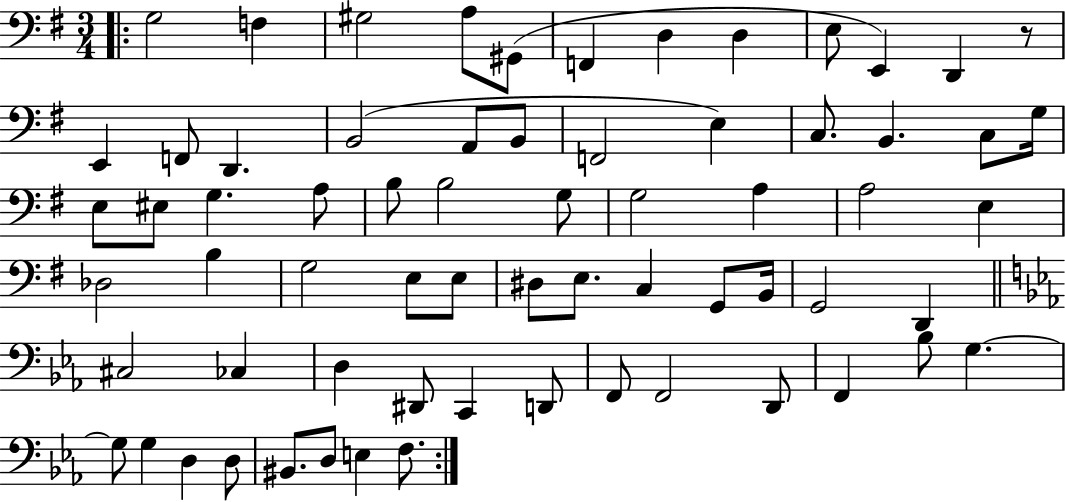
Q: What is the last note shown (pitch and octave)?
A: F3